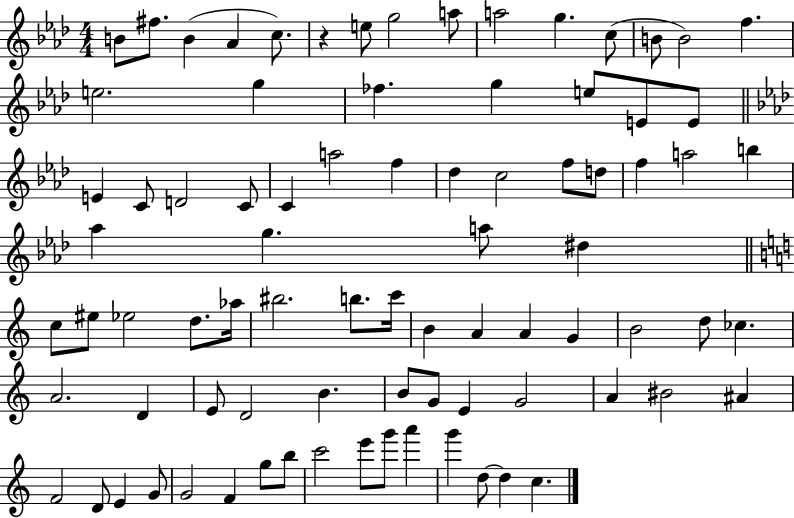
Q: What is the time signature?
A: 4/4